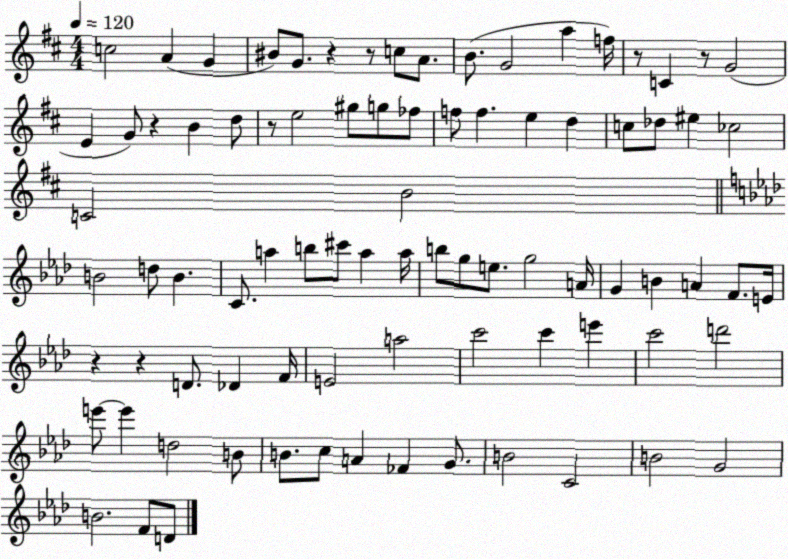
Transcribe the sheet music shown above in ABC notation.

X:1
T:
M:4/4
L:1/8
Q:1/4=120
K:D
=c4 (A2 G2 | ^B) G3/2 z2 z =c A3/2 | (B3/2 G4 a2 =f/2) | z =C2 z (G4 |
E2 G) z2 B2 d | z e4 ^g =g _f | =f =f3 e2 d2 | =c _d ^e2 _c4 |
=C4 B4 ||
K:Fm
=B4 =d =B3 | C3/2 =a2 =b ^c' =a2 =a/2 | =b g =e3/2 g4 =A/2 | G2 =B2 =A2 F3/2 =E/2 |
z2 z2 =D3/2 _D2 F/2 | =E4 =a4 | c'4 c'2 =e'2 | c'4 =d'4 |
=e'- =e'2 =d4 =B | =B3/2 c =A2 _F2 G3/2 | =B4 C4 | =B4 G4 |
=B6 F =D |]